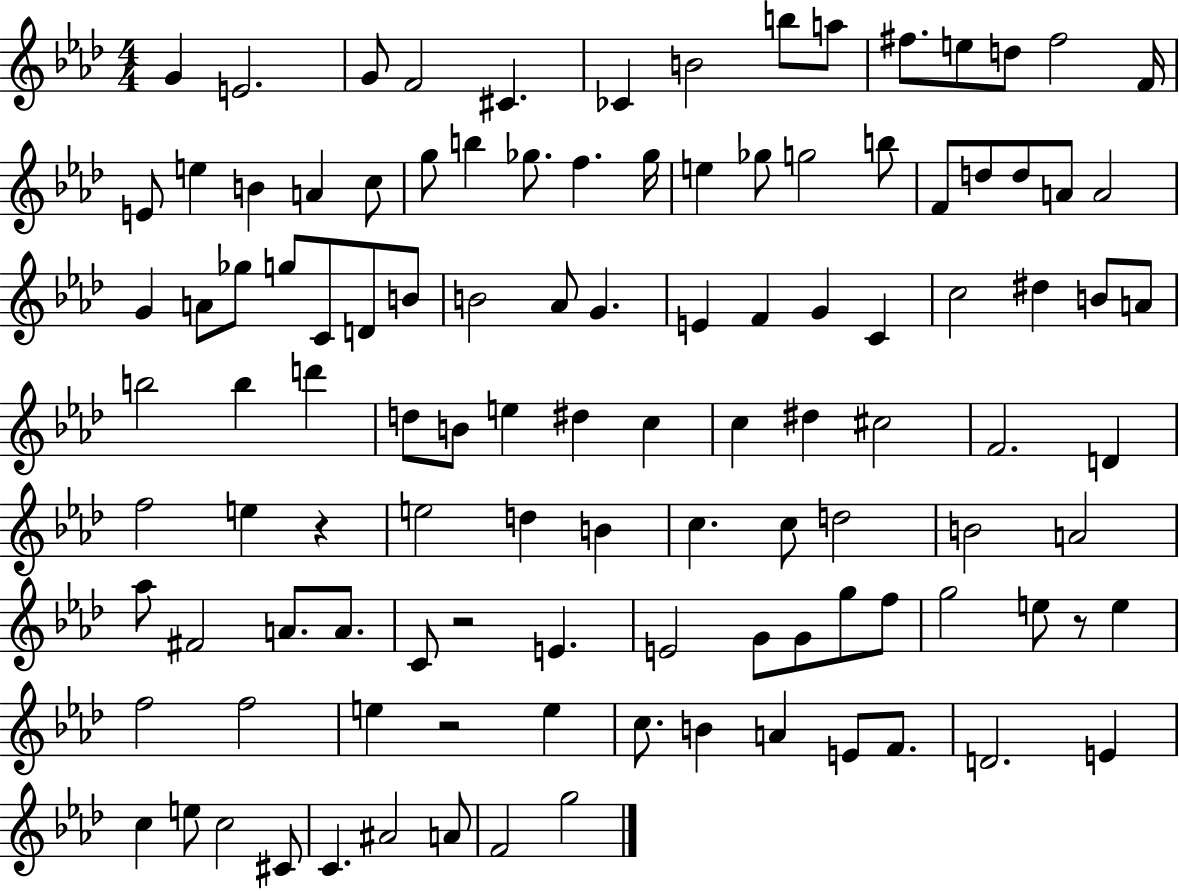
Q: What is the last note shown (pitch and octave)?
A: G5